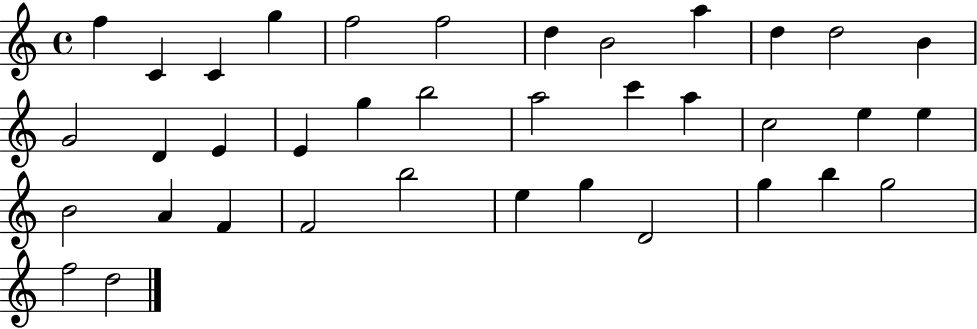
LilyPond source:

{
  \clef treble
  \time 4/4
  \defaultTimeSignature
  \key c \major
  f''4 c'4 c'4 g''4 | f''2 f''2 | d''4 b'2 a''4 | d''4 d''2 b'4 | \break g'2 d'4 e'4 | e'4 g''4 b''2 | a''2 c'''4 a''4 | c''2 e''4 e''4 | \break b'2 a'4 f'4 | f'2 b''2 | e''4 g''4 d'2 | g''4 b''4 g''2 | \break f''2 d''2 | \bar "|."
}